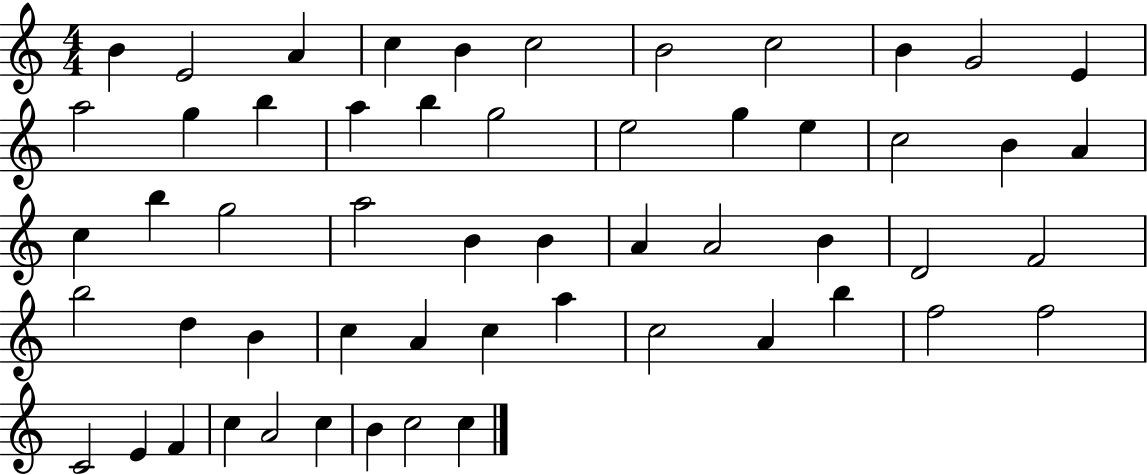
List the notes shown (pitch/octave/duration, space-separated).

B4/q E4/h A4/q C5/q B4/q C5/h B4/h C5/h B4/q G4/h E4/q A5/h G5/q B5/q A5/q B5/q G5/h E5/h G5/q E5/q C5/h B4/q A4/q C5/q B5/q G5/h A5/h B4/q B4/q A4/q A4/h B4/q D4/h F4/h B5/h D5/q B4/q C5/q A4/q C5/q A5/q C5/h A4/q B5/q F5/h F5/h C4/h E4/q F4/q C5/q A4/h C5/q B4/q C5/h C5/q